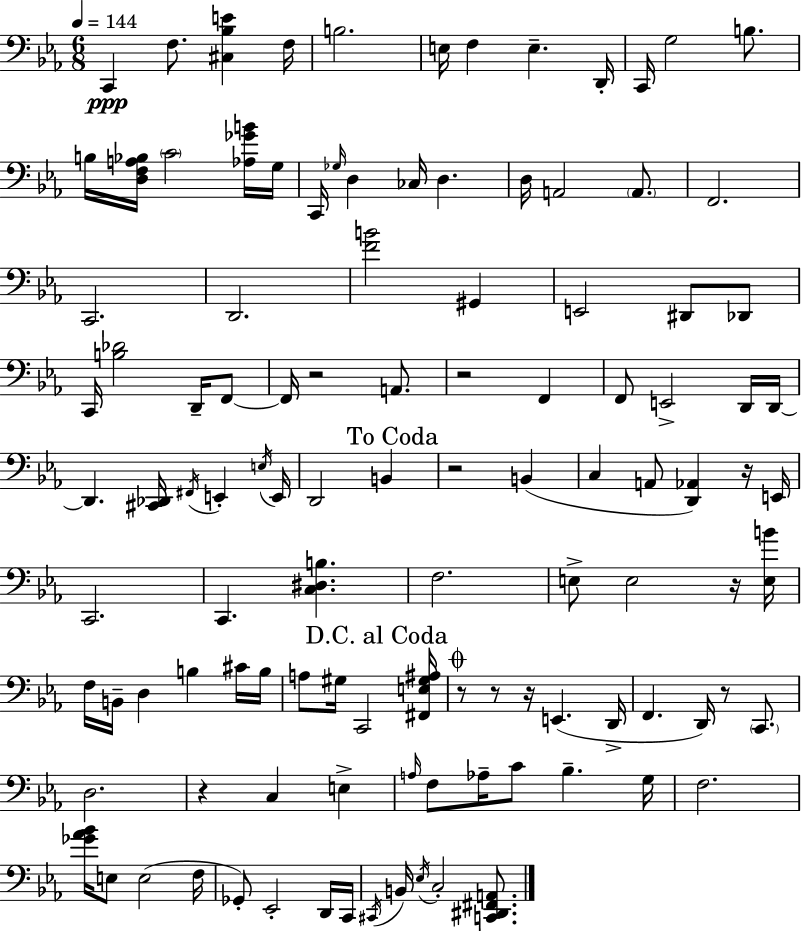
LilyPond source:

{
  \clef bass
  \numericTimeSignature
  \time 6/8
  \key ees \major
  \tempo 4 = 144
  c,4\ppp f8. <cis bes e'>4 f16 | b2. | e16 f4 e4.-- d,16-. | c,16 g2 b8. | \break b16 <d f a bes>16 \parenthesize c'2 <aes ges' b'>16 g16 | c,16 \grace { ges16 } d4 ces16 d4. | d16 a,2 \parenthesize a,8. | f,2. | \break c,2. | d,2. | <f' b'>2 gis,4 | e,2 dis,8 des,8 | \break c,16 <b des'>2 d,16-- f,8~ | f,16 r2 a,8. | r2 f,4 | f,8 e,2-> d,16 d,16~ | \break d,4. <cis, des,>16 \acciaccatura { fis,16 } e,4-. \acciaccatura { e16 } e,16 | d,2 b,4 | \once \override Score.RehearsalMark.break-visibility = #begin-of-line-invisible \once \override Score.RehearsalMark.self-alignment-X = #RIGHT \mark "To Coda" r2 b,4( | c4 a,8 <d, aes,>4) r16 e,16 | \break c,2. | c,4. <c dis b>4. | f2. | e8-> e2 r16 <e b'>16 | \break f16 b,16-- d4 b4 cis'16 b16 | a8 gis16 c,2 <fis, e gis ais>16 | \once \override Score.RehearsalMark.break-visibility = #begin-of-line-invisible \once \override Score.RehearsalMark.self-alignment-X = #RIGHT \mark "D.C. al Coda" <>^\markup { \musicglyph "scripts.coda" } r8 r8 r16 e,4.( d,16-> | f,4. d,16) r8 \parenthesize c,8. | \break d2. | r4 c4 e4-> | \grace { a16 } f8 aes16-- c'8 bes4.-- g16 | f2. | \break <ges' aes' bes'>16 e8 e2( f16 | ges,8-.) ees,2-. d,16 c,16 | \acciaccatura { cis,16 } b,16 \acciaccatura { ees16 } c2-. <c, dis, fis, a,>8. | \bar "|."
}